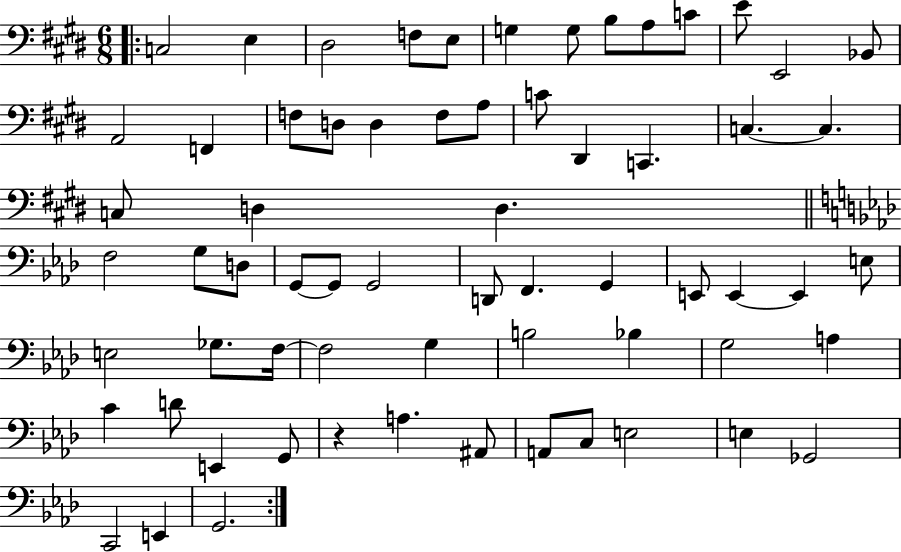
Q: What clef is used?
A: bass